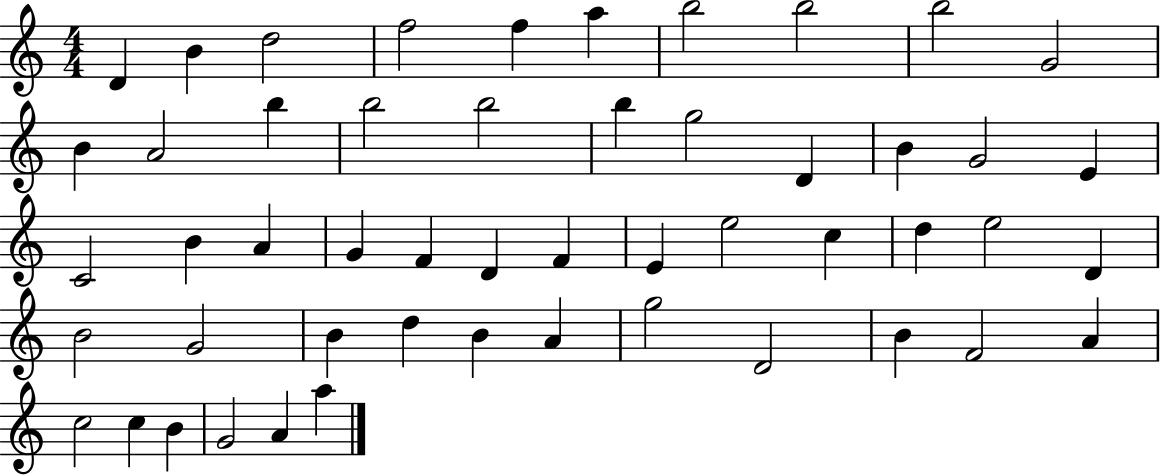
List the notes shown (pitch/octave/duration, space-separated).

D4/q B4/q D5/h F5/h F5/q A5/q B5/h B5/h B5/h G4/h B4/q A4/h B5/q B5/h B5/h B5/q G5/h D4/q B4/q G4/h E4/q C4/h B4/q A4/q G4/q F4/q D4/q F4/q E4/q E5/h C5/q D5/q E5/h D4/q B4/h G4/h B4/q D5/q B4/q A4/q G5/h D4/h B4/q F4/h A4/q C5/h C5/q B4/q G4/h A4/q A5/q